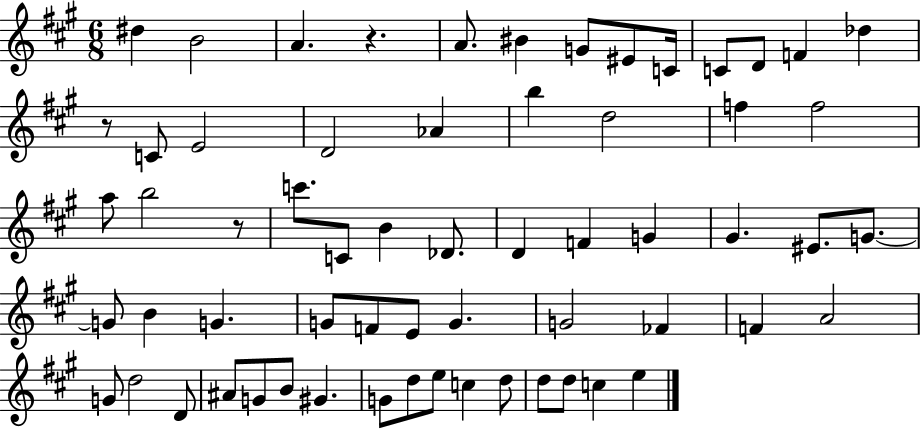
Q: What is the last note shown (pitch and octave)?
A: E5